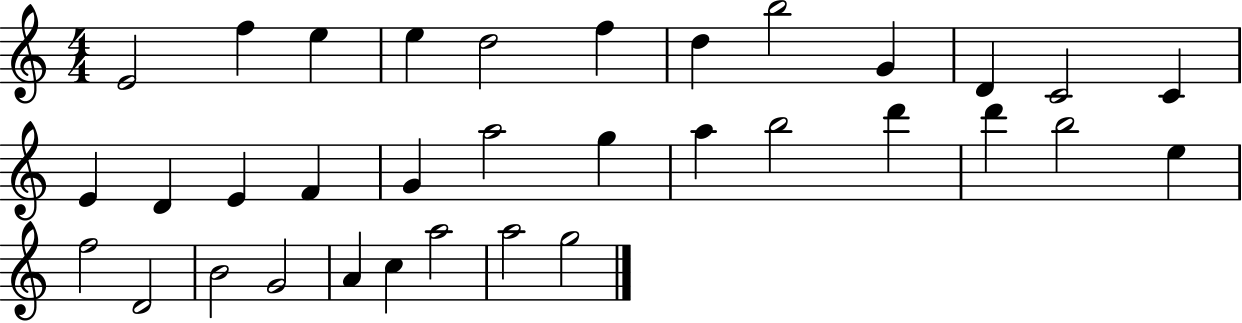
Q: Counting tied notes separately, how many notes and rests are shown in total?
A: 34